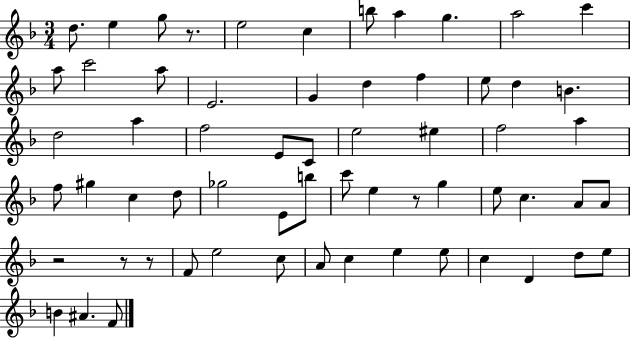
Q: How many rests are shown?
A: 5